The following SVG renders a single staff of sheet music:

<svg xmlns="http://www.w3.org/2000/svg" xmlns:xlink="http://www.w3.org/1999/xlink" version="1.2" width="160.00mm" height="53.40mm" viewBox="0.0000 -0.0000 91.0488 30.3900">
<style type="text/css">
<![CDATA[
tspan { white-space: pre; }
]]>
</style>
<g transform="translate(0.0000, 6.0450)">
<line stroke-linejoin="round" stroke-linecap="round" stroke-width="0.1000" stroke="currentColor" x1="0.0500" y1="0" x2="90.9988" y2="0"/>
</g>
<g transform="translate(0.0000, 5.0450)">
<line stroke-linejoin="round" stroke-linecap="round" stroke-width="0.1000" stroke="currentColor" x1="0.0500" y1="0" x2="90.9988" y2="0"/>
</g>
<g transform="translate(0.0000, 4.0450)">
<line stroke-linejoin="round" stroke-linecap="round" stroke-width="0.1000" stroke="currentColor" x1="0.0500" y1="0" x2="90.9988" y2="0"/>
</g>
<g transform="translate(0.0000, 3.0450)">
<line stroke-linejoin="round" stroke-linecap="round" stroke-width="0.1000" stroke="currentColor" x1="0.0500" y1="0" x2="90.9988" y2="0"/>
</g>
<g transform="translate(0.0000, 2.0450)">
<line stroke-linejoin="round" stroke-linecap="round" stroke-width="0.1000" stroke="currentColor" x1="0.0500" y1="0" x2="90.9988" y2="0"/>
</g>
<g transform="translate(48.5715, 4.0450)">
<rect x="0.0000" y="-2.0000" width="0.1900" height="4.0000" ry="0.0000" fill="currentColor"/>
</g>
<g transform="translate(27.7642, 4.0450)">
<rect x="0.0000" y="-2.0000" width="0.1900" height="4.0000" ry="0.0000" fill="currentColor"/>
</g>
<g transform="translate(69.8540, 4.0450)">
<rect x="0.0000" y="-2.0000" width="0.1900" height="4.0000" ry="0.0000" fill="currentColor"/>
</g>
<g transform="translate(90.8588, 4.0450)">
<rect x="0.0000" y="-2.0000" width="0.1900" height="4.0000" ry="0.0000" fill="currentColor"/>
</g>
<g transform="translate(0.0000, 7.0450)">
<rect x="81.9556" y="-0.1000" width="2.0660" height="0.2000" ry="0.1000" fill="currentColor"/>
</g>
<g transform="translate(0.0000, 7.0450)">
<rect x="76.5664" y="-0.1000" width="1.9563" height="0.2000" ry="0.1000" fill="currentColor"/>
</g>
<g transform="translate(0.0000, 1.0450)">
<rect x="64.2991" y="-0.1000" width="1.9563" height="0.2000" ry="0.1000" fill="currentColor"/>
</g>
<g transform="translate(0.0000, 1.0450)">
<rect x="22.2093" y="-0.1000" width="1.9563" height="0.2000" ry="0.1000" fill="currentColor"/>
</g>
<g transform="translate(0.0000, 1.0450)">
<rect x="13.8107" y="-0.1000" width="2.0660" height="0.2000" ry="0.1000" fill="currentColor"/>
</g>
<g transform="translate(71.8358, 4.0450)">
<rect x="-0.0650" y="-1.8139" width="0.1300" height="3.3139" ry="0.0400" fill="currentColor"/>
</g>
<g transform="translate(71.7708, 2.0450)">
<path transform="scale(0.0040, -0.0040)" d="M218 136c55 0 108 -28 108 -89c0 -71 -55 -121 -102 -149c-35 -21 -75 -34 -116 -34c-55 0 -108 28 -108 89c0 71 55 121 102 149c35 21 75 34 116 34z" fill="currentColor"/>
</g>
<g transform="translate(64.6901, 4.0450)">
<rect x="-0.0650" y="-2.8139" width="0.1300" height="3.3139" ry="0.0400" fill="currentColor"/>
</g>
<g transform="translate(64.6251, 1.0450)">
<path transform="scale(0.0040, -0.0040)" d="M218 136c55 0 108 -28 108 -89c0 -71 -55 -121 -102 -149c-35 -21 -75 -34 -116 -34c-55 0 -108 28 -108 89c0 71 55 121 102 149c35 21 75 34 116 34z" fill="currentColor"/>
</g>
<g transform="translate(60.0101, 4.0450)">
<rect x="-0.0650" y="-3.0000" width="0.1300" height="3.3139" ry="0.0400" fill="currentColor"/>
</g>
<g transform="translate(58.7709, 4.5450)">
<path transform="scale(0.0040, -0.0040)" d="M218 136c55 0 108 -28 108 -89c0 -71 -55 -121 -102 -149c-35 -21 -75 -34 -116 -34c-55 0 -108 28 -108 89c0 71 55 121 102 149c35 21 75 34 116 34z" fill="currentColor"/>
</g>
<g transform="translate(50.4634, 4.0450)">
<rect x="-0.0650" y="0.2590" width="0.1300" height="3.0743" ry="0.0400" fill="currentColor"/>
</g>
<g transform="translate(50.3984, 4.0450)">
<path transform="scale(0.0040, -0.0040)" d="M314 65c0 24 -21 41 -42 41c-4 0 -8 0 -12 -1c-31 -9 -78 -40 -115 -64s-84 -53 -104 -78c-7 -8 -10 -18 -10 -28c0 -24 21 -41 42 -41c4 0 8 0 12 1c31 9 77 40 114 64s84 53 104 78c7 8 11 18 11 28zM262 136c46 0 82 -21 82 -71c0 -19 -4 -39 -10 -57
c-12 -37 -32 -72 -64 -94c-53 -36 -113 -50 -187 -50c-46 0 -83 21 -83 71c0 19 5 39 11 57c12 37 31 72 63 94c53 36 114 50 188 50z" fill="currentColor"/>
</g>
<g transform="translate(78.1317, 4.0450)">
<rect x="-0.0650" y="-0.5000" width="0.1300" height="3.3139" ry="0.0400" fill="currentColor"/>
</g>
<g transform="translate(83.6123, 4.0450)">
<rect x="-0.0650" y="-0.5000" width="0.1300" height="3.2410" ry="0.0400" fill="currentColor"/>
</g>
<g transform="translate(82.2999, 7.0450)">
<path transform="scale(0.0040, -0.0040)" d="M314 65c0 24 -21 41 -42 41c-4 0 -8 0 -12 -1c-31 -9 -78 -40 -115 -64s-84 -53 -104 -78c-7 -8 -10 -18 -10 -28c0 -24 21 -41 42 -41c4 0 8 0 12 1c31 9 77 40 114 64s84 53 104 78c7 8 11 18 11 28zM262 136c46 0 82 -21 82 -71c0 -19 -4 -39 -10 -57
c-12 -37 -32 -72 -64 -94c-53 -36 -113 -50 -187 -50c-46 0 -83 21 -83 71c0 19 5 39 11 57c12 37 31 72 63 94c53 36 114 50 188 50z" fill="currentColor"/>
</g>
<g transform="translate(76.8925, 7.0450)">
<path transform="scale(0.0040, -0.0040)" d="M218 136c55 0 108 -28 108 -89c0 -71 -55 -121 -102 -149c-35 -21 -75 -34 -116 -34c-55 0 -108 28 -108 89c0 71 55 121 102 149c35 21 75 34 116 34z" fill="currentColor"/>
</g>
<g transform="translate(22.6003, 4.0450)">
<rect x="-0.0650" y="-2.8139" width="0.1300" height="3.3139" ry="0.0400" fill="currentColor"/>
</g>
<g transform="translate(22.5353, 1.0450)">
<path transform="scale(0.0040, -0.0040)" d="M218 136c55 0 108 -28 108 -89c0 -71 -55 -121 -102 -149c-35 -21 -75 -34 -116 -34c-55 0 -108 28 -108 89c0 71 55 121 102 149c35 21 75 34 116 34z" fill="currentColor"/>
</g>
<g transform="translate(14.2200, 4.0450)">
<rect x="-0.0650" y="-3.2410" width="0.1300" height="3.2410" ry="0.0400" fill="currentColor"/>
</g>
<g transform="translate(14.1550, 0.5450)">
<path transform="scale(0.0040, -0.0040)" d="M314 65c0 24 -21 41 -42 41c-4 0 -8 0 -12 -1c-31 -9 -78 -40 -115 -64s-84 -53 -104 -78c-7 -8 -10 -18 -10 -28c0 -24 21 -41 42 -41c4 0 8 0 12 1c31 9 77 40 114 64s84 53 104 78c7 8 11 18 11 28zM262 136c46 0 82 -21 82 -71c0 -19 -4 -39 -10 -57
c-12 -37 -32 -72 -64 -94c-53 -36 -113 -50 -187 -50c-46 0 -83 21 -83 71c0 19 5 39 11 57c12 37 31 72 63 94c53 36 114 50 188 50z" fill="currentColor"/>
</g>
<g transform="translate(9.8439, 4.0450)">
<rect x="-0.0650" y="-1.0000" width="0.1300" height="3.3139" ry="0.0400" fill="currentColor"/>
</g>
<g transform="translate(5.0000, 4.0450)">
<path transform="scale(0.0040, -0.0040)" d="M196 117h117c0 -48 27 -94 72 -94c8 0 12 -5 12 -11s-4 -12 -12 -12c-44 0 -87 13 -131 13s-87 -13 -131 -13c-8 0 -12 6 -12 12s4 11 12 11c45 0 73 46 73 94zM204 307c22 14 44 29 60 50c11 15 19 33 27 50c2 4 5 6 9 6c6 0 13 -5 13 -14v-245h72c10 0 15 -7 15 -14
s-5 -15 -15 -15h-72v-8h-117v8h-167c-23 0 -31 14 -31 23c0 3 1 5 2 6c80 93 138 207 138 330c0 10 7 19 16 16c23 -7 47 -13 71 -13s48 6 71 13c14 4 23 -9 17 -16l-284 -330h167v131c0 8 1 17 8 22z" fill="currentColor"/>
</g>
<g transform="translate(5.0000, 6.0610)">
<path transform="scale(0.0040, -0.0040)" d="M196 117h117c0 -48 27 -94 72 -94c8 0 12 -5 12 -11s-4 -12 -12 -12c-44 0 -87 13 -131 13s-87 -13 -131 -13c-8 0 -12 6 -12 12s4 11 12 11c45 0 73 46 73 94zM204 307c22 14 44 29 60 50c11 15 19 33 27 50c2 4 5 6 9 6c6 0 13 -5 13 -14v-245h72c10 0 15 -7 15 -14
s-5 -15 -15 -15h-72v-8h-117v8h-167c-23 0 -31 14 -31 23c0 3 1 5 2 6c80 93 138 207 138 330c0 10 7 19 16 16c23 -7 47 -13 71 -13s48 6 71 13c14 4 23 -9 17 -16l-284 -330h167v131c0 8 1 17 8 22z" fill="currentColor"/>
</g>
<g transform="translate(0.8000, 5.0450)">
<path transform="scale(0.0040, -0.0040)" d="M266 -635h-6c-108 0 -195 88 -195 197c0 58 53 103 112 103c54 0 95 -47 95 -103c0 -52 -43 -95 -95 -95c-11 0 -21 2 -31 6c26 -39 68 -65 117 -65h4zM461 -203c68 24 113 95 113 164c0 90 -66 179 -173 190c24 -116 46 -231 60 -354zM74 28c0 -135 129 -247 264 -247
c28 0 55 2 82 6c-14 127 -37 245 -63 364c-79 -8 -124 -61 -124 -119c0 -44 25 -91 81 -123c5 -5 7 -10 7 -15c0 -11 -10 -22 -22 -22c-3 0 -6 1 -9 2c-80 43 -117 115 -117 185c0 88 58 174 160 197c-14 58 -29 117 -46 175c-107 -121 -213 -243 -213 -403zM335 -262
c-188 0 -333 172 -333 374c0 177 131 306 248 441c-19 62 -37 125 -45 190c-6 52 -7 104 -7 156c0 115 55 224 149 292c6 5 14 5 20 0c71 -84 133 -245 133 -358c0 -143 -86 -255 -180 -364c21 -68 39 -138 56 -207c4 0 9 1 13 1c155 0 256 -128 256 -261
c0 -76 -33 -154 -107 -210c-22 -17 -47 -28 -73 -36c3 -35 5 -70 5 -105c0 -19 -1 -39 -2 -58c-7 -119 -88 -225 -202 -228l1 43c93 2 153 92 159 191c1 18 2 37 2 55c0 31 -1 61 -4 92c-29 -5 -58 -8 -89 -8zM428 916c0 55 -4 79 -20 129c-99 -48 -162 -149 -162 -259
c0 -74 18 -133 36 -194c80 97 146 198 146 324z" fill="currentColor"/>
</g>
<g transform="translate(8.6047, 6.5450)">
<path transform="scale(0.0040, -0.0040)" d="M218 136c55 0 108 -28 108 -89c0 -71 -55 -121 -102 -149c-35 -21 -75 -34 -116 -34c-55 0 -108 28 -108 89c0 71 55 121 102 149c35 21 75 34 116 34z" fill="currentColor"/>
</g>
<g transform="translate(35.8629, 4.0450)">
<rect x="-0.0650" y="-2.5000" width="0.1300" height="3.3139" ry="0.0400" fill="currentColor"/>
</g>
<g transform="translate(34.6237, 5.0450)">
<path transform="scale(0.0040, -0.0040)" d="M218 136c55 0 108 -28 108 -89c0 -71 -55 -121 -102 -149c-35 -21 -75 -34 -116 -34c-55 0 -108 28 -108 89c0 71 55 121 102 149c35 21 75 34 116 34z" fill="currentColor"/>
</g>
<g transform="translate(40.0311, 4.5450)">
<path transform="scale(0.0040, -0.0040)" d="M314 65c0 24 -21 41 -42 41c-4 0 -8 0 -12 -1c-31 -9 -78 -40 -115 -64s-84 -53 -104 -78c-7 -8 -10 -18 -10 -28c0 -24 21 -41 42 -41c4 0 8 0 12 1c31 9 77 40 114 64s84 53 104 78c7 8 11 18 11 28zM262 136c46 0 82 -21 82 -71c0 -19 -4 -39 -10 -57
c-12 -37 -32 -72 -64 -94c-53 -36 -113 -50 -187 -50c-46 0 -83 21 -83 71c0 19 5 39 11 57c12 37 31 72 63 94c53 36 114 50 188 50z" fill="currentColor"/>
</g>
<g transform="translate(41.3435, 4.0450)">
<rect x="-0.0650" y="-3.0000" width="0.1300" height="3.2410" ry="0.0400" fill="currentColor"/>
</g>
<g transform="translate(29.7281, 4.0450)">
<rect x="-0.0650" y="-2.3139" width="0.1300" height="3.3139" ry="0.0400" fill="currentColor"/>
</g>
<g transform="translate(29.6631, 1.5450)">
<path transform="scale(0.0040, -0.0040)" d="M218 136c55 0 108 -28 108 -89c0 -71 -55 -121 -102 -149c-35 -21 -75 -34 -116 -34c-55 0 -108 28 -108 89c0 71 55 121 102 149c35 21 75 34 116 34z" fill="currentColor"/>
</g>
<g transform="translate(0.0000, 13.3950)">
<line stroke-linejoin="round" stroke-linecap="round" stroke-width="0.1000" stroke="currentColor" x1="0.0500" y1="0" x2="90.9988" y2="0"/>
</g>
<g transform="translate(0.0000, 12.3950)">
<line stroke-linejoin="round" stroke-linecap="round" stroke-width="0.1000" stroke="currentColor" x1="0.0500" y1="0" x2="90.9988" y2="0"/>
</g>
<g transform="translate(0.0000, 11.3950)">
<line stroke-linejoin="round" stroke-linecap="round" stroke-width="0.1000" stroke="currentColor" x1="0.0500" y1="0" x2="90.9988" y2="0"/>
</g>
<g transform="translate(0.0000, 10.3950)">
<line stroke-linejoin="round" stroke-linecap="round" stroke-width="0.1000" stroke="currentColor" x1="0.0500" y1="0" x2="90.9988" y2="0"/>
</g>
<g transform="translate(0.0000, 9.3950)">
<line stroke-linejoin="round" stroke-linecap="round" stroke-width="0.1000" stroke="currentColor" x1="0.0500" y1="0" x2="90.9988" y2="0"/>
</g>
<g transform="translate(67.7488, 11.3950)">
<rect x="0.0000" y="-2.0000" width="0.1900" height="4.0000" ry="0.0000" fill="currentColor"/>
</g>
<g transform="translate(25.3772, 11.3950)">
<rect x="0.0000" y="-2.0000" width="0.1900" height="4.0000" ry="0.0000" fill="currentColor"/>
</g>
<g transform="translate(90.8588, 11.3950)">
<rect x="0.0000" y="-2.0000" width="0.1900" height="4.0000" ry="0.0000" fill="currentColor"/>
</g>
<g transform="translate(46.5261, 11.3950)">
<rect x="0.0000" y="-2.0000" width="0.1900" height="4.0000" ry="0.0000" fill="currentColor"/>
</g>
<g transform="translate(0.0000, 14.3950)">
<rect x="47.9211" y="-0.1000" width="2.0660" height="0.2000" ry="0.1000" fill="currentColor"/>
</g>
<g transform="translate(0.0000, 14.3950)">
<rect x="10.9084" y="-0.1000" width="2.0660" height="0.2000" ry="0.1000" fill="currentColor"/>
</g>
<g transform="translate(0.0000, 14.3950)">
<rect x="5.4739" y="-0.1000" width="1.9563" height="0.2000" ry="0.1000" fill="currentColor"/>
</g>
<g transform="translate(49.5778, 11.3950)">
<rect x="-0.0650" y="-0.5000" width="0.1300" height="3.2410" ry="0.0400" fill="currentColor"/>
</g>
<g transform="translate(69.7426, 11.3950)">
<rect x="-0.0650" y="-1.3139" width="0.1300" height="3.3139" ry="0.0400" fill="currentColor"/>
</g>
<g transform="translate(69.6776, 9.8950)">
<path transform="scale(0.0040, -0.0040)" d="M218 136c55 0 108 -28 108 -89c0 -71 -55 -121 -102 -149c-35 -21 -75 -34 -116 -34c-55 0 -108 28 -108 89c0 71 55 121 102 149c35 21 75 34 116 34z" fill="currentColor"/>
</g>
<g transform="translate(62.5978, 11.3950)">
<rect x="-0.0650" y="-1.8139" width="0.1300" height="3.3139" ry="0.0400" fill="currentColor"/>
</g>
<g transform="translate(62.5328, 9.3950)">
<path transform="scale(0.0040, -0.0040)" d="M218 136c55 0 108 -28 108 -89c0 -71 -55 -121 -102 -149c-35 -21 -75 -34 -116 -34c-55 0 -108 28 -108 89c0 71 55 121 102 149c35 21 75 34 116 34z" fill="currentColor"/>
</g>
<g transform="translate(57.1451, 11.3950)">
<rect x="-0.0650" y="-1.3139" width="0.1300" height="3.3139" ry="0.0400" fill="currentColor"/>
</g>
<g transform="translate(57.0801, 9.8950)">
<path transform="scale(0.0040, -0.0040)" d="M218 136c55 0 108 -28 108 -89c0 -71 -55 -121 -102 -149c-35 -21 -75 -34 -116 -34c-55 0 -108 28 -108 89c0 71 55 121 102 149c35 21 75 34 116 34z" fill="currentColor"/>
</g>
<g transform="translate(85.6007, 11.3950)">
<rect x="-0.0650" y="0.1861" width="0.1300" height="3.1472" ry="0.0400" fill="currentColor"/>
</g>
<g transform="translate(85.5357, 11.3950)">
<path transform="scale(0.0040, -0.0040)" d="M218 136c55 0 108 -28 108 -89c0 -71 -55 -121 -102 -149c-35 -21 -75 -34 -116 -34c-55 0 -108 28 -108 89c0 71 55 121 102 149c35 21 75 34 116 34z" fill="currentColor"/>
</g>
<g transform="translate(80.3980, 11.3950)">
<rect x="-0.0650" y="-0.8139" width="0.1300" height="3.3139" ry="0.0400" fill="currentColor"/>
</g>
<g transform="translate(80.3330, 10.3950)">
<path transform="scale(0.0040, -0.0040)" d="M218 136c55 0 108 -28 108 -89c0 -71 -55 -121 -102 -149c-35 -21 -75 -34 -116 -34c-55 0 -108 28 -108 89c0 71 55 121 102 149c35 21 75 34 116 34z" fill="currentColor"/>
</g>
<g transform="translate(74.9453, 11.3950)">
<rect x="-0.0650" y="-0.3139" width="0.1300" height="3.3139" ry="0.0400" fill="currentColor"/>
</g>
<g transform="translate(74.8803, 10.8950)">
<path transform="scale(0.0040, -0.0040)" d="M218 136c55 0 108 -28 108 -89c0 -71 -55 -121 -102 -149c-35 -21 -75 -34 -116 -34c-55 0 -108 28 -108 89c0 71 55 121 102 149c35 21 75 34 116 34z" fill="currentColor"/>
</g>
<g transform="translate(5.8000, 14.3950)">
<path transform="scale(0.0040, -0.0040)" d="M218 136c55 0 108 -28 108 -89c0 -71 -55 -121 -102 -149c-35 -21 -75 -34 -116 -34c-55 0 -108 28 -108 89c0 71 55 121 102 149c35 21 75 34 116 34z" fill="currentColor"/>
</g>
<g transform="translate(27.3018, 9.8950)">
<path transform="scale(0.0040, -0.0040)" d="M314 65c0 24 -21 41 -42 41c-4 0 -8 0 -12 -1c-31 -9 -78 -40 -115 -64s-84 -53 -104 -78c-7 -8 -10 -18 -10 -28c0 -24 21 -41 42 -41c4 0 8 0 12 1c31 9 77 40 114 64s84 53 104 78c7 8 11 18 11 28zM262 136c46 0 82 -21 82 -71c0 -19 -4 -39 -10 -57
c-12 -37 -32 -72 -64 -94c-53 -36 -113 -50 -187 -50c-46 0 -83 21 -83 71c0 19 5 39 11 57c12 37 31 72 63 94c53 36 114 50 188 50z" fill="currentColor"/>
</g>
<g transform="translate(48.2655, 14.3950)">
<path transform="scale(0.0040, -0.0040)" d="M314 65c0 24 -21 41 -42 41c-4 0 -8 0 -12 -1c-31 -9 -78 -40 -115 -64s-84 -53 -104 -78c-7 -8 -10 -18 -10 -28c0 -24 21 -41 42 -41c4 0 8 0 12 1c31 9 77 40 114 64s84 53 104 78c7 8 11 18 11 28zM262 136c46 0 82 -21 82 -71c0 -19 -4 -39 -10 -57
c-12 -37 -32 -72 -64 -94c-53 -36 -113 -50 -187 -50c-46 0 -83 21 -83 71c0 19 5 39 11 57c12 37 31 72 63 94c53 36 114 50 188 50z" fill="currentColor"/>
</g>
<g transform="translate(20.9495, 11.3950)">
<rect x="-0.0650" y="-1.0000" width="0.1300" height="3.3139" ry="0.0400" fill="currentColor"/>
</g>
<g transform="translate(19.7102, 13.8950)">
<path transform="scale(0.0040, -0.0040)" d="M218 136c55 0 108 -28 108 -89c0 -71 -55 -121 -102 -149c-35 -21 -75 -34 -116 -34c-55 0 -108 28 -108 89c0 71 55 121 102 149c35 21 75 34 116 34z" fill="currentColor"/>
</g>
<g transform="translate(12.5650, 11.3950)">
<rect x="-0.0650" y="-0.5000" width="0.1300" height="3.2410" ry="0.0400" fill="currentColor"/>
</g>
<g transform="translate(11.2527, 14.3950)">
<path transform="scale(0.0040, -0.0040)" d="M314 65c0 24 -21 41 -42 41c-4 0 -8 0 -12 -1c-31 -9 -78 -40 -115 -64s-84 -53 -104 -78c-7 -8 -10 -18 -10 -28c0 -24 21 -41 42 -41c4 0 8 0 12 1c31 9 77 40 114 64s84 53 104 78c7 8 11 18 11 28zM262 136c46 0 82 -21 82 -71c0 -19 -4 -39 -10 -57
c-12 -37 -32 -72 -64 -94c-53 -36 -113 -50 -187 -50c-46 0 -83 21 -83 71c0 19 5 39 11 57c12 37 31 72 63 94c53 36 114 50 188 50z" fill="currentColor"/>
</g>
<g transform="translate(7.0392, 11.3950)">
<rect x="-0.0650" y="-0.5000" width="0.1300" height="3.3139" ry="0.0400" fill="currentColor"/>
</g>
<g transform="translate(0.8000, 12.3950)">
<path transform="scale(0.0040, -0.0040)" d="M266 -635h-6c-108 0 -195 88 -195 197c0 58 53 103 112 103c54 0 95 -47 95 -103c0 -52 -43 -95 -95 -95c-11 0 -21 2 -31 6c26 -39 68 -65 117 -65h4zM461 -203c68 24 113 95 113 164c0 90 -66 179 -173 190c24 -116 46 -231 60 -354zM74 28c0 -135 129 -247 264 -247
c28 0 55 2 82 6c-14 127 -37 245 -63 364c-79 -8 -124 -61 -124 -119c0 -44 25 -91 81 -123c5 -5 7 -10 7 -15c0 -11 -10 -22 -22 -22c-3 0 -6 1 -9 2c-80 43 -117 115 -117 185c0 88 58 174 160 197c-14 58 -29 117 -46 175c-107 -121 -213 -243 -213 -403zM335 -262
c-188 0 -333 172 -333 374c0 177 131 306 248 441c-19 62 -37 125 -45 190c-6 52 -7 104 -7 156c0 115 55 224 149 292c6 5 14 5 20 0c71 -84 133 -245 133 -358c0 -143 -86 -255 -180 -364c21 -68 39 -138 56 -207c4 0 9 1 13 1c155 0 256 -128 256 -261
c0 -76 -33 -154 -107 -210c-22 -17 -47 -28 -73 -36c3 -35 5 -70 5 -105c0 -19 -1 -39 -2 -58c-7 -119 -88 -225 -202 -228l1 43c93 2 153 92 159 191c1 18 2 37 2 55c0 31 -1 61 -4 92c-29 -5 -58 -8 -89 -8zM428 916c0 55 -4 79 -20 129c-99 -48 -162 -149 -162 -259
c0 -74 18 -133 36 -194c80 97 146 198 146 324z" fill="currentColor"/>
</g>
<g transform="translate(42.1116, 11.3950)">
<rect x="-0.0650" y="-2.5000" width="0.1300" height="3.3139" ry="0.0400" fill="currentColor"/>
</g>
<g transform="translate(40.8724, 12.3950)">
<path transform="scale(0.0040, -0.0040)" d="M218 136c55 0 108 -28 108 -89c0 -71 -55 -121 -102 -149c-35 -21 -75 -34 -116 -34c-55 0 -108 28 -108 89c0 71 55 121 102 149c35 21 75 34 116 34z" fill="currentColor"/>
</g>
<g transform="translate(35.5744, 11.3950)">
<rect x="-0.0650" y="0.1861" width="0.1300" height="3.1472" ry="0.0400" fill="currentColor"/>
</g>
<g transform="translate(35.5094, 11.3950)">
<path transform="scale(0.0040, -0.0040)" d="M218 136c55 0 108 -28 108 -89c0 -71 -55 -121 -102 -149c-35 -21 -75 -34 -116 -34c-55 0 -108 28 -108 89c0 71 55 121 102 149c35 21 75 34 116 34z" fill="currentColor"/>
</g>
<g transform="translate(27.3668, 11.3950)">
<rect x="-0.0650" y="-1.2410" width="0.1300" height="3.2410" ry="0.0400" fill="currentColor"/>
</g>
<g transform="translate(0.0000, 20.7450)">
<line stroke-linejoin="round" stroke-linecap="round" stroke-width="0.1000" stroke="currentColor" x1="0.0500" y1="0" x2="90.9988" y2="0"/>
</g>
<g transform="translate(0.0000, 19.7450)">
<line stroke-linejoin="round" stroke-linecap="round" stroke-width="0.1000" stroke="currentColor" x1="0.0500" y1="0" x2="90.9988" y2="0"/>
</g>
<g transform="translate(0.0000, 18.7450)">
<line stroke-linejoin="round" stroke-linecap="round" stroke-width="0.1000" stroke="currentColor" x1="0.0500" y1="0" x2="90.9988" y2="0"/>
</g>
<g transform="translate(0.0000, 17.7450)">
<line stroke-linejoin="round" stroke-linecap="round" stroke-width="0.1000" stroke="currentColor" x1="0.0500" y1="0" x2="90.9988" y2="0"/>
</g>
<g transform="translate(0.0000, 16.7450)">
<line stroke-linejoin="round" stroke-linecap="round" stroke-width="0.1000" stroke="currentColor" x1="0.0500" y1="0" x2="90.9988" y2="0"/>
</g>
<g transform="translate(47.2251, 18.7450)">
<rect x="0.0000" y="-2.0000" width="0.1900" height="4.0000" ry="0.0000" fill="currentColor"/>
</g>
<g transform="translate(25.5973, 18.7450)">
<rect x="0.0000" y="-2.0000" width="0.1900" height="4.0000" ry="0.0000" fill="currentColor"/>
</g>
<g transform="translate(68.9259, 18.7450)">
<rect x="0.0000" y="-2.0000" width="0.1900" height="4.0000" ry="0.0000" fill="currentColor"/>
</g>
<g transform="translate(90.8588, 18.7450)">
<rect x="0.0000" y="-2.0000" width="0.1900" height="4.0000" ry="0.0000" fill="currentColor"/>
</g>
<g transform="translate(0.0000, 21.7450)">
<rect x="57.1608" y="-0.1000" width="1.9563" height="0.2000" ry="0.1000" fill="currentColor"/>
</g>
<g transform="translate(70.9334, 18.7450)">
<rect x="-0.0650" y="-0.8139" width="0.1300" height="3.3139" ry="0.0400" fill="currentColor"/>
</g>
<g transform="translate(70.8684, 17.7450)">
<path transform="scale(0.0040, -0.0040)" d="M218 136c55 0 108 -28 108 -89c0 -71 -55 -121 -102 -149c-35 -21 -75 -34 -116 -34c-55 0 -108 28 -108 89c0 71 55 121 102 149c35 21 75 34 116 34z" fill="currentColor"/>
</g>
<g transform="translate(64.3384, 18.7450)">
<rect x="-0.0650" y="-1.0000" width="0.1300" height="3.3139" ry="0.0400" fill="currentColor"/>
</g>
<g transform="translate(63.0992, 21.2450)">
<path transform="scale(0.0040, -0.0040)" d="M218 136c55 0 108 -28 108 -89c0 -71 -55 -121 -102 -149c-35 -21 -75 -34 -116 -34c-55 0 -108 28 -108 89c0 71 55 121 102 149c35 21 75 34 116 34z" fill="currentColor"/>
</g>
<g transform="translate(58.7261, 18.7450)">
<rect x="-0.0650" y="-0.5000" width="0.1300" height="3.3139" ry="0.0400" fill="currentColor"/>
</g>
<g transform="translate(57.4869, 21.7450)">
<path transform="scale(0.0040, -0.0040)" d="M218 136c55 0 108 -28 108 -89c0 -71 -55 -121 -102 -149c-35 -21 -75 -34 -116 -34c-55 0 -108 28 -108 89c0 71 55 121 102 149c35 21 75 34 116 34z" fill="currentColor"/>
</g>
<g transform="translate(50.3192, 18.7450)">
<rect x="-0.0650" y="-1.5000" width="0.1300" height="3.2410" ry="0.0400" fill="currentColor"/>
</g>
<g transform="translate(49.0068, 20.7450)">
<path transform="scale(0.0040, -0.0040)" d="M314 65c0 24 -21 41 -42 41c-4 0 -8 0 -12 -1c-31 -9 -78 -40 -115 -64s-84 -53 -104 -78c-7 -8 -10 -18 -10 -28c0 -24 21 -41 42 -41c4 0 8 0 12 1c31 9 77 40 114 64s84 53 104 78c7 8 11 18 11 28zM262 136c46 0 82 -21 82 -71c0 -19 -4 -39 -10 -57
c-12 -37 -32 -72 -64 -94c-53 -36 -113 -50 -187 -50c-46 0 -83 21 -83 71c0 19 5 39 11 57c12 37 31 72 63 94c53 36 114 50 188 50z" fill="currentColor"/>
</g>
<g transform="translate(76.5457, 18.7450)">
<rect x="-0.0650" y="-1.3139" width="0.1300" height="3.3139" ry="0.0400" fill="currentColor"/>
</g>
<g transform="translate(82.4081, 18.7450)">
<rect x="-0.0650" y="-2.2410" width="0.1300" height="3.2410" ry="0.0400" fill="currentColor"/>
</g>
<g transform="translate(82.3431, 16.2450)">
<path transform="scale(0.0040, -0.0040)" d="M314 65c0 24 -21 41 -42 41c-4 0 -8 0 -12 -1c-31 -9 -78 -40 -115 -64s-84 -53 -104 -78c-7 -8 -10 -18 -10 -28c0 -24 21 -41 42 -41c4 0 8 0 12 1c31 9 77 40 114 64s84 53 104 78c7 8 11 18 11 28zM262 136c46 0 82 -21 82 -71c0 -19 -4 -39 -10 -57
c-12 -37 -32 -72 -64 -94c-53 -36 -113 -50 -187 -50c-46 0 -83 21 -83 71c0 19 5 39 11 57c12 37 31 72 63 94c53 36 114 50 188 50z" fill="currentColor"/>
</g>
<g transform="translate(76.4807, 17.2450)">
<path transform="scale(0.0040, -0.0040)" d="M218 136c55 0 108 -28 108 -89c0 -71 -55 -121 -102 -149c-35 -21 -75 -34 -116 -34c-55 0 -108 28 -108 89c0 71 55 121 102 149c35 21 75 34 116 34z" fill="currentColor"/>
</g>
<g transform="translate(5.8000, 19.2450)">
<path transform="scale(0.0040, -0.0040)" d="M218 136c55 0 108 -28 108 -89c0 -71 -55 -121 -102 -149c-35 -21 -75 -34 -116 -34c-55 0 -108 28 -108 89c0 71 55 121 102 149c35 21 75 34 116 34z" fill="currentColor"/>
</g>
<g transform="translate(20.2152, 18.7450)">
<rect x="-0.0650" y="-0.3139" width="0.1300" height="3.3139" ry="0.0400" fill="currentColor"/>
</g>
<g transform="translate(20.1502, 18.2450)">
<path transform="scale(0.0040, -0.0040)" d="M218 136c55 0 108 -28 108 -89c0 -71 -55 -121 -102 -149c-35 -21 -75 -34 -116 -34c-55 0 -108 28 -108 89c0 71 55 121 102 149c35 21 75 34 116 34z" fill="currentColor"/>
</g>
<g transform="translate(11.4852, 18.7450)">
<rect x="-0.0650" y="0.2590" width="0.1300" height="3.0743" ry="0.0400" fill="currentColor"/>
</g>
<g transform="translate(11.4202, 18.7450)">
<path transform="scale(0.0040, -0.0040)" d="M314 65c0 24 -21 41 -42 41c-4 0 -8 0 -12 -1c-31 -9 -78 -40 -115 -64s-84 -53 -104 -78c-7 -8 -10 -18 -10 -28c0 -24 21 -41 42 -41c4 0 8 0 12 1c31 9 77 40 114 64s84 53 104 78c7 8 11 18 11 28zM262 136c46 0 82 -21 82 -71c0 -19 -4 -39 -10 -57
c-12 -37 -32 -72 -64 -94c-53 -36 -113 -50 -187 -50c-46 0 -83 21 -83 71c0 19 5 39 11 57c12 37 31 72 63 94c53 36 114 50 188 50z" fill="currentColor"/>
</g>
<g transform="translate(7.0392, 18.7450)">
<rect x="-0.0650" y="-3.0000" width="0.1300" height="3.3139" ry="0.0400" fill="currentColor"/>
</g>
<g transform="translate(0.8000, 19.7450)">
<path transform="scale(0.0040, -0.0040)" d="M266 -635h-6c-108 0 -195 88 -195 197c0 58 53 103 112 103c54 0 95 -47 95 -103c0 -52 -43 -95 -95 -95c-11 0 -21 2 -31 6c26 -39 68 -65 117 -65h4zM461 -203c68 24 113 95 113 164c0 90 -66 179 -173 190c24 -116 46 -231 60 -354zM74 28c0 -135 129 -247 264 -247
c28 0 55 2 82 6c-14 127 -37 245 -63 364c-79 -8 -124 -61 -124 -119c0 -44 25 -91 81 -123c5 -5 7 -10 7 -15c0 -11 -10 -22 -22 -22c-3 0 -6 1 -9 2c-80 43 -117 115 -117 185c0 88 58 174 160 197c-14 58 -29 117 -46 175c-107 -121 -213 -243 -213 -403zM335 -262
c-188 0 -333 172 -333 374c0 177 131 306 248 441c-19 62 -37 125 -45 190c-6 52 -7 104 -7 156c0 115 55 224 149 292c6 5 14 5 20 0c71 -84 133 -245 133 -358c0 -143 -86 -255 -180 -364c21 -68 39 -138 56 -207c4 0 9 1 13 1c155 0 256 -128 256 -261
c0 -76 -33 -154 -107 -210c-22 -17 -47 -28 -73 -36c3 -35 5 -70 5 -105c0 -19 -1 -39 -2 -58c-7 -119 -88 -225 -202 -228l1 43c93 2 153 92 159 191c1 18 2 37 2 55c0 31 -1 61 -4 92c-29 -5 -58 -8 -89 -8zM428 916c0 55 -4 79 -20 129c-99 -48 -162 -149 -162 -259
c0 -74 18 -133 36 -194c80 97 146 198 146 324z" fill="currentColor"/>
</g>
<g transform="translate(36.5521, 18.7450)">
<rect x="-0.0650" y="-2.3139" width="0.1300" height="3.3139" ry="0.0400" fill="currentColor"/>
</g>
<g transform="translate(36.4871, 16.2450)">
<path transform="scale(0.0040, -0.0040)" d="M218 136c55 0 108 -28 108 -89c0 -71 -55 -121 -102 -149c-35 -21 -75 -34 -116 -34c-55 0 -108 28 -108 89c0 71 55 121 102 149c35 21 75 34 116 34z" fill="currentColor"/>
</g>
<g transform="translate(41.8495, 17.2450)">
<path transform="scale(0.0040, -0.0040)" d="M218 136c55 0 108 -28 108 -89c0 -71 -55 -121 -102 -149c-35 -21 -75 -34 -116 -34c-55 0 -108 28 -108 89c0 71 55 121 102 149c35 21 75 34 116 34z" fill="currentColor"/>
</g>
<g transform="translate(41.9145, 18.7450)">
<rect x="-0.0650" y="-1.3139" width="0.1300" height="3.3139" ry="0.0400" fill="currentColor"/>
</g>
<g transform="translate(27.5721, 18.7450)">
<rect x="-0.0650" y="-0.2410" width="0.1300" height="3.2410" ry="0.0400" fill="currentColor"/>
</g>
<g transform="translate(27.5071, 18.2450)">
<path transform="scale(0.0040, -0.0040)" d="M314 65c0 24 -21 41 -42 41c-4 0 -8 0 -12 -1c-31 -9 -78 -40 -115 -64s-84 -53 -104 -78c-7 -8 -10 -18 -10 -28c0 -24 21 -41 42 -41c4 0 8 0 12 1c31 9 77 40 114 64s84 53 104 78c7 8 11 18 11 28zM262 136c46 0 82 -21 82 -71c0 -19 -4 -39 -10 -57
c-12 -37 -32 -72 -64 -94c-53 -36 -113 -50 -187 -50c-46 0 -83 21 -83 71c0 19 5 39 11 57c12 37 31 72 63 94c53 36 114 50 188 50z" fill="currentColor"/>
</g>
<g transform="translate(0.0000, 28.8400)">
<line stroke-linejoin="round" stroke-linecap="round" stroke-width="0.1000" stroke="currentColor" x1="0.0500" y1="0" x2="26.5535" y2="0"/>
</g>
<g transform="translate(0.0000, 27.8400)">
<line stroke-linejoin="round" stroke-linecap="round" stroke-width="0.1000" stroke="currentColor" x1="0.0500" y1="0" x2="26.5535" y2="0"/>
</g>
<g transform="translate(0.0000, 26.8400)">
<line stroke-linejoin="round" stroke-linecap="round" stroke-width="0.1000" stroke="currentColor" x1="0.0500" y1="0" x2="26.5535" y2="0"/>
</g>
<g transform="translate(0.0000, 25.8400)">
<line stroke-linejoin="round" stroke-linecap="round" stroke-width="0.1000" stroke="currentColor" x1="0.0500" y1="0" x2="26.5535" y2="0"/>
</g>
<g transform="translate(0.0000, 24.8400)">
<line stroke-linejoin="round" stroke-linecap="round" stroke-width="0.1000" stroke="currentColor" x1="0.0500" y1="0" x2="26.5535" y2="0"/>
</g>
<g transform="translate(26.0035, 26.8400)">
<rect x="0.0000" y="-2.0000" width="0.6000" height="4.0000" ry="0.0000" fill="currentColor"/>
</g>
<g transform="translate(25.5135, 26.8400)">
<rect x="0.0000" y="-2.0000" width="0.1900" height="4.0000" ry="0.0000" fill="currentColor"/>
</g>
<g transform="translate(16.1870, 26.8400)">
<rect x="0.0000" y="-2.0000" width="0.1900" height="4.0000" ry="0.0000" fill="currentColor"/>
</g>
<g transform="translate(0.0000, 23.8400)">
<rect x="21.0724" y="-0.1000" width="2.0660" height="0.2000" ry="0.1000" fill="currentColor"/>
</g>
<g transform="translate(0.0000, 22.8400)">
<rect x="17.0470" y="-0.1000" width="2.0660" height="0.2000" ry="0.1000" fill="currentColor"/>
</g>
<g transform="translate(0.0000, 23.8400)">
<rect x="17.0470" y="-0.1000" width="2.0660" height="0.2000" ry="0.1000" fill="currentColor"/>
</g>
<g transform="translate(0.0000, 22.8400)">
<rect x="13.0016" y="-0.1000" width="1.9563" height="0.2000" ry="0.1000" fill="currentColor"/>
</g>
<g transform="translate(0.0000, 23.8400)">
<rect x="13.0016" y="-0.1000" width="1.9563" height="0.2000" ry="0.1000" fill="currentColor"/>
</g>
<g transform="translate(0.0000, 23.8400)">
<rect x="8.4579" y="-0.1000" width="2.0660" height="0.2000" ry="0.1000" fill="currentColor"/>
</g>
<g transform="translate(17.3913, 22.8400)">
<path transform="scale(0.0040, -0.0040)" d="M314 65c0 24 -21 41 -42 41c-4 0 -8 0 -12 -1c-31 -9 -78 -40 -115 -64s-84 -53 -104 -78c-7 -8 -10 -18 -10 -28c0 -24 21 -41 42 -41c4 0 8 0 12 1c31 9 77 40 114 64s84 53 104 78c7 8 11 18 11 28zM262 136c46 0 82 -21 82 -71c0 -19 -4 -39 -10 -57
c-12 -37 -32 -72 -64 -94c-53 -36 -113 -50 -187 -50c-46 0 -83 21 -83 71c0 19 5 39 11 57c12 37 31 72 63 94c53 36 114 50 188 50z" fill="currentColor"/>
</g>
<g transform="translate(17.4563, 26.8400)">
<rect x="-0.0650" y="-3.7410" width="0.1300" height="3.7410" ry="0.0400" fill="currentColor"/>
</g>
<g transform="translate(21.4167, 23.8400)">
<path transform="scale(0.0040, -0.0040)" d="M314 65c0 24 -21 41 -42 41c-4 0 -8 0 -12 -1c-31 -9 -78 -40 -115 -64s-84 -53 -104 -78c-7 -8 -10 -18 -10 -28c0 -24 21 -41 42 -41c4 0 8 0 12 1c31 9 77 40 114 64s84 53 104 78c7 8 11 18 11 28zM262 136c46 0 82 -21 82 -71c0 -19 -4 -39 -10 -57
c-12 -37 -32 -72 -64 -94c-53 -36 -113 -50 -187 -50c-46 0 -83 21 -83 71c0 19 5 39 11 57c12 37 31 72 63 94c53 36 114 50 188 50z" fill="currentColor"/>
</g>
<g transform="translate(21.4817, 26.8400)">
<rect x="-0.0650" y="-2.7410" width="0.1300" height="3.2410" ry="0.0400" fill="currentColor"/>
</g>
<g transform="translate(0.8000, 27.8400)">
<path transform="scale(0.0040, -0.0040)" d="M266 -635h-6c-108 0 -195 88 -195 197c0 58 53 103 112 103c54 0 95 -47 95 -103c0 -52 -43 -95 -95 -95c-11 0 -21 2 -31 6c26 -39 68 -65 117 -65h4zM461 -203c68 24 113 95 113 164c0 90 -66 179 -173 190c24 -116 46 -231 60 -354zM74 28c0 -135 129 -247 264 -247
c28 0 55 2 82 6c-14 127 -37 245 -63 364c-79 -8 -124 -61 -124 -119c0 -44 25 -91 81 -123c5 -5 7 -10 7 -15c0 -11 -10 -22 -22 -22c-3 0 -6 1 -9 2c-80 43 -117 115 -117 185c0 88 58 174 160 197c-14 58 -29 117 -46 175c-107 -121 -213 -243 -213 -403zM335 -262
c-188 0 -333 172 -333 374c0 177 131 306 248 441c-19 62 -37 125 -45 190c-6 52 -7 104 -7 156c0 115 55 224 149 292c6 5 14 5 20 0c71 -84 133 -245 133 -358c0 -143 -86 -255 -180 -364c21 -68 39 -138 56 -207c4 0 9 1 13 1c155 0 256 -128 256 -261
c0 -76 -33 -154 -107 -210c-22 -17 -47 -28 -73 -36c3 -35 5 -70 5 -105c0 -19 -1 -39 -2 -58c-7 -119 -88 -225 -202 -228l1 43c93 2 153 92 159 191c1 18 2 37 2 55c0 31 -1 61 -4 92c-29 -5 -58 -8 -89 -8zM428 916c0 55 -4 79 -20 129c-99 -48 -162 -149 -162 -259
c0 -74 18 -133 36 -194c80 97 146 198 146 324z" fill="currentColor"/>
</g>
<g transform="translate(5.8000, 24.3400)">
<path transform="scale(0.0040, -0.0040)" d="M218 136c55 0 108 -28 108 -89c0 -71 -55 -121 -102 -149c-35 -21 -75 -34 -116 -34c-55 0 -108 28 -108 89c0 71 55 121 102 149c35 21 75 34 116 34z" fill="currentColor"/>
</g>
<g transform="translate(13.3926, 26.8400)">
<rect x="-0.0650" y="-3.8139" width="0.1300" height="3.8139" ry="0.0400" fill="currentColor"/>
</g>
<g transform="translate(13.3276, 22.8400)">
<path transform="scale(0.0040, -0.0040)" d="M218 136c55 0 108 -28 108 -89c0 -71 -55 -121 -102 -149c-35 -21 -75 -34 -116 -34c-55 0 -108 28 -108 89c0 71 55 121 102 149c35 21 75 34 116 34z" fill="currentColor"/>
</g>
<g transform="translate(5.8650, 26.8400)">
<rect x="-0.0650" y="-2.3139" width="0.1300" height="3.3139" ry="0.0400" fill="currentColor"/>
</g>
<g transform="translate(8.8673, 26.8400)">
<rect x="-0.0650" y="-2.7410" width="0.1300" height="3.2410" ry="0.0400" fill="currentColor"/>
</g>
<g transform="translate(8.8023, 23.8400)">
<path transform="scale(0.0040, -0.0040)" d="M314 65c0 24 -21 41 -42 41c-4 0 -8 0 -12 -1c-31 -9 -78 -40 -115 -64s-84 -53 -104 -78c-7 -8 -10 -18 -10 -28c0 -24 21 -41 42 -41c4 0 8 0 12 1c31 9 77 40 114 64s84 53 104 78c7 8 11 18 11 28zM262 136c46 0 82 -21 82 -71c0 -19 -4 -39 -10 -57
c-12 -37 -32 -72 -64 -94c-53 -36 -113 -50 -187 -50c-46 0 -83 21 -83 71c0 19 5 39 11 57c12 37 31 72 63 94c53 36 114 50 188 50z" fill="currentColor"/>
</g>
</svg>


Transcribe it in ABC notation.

X:1
T:
M:4/4
L:1/8
K:C
D2 b4 a2 | g2 G2 A4 | B4 A2 a2 | f2 C2 C4 |
C2 C4 D2 | e4 B2 G2 | C4 e2 f2 | e2 c2 d2 B2 |
A2 B4 c2 | c4 g2 e2 | E4 C2 D2 | d2 e2 g4 |
g2 a4 c'2 | c'4 a4 |]